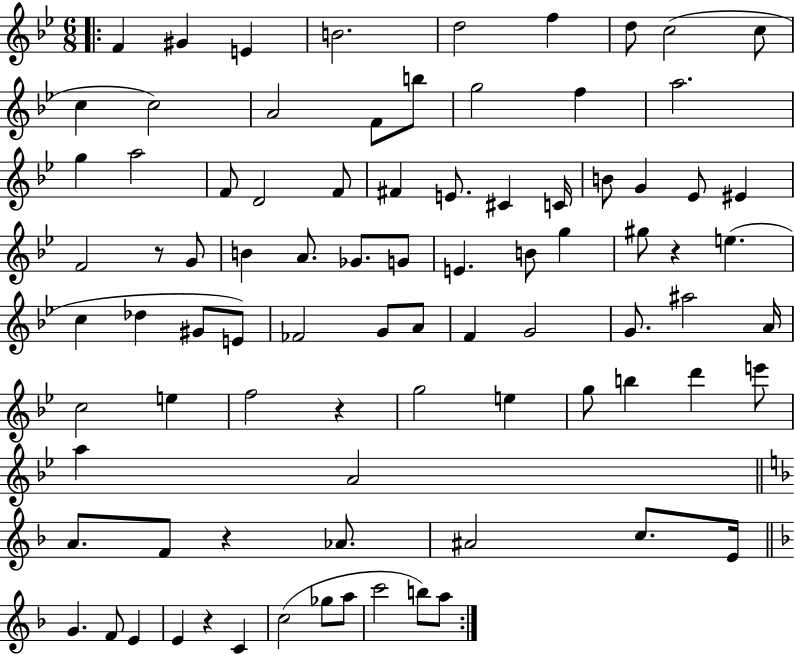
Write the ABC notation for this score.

X:1
T:
M:6/8
L:1/8
K:Bb
|: F2 ^G2 =E2 | =B6 | d4 f2 | d (c4 c |
c2 c4) | A4 F =b | g4 f2 | a6 |
g2 a4 | F D4 F | ^F2 =E3/2 ^C2 =C/2 | =B G2 E ^E2 |
F4 z G | =B2 A3/2 _G3/2 =G | =E3 =B g2 | ^g z2 (=e3 |
c2 _d2 ^G =E) | _F4 G A | F2 G4 | G3/2 ^a4 =A/2 |
c4 =e2 | f4 z2 | g4 =e2 | g =b2 d'2 =e' |
a2 A4 ||
K:F
A3/2 F z2 _A3/2 | ^A4 c3/2 E/2 ||
K:Dm
G3 F E2 | E2 z2 C2 | (c4 _g a | c'4 =b) a :|